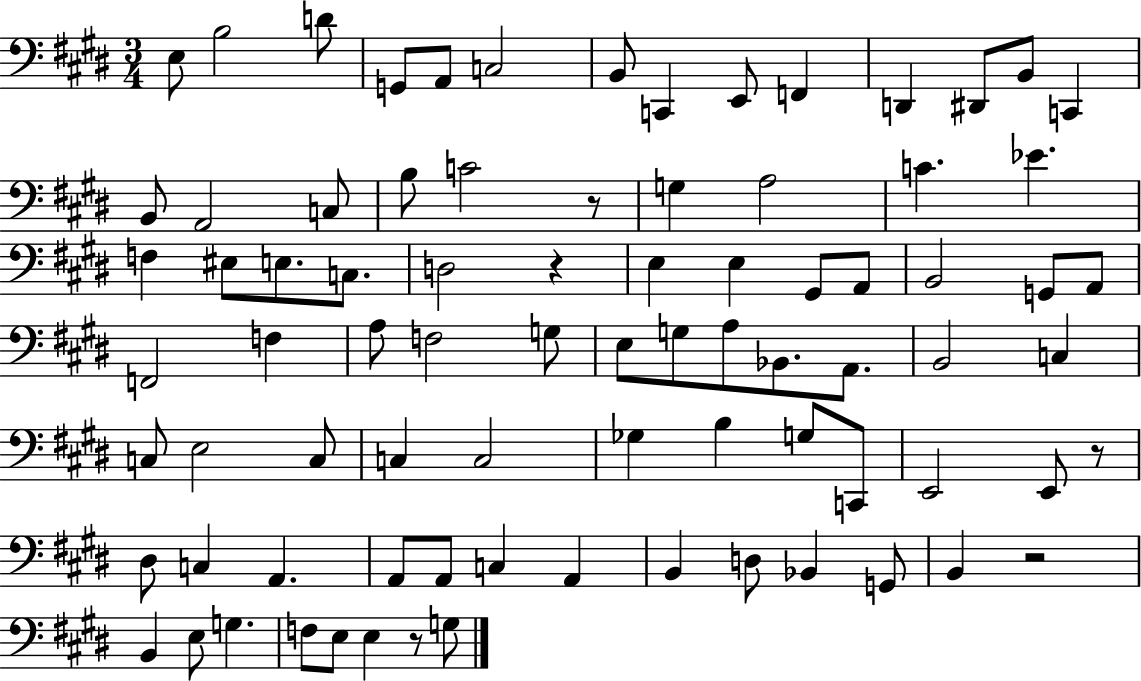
E3/e B3/h D4/e G2/e A2/e C3/h B2/e C2/q E2/e F2/q D2/q D#2/e B2/e C2/q B2/e A2/h C3/e B3/e C4/h R/e G3/q A3/h C4/q. Eb4/q. F3/q E#3/e E3/e. C3/e. D3/h R/q E3/q E3/q G#2/e A2/e B2/h G2/e A2/e F2/h F3/q A3/e F3/h G3/e E3/e G3/e A3/e Bb2/e. A2/e. B2/h C3/q C3/e E3/h C3/e C3/q C3/h Gb3/q B3/q G3/e C2/e E2/h E2/e R/e D#3/e C3/q A2/q. A2/e A2/e C3/q A2/q B2/q D3/e Bb2/q G2/e B2/q R/h B2/q E3/e G3/q. F3/e E3/e E3/q R/e G3/e